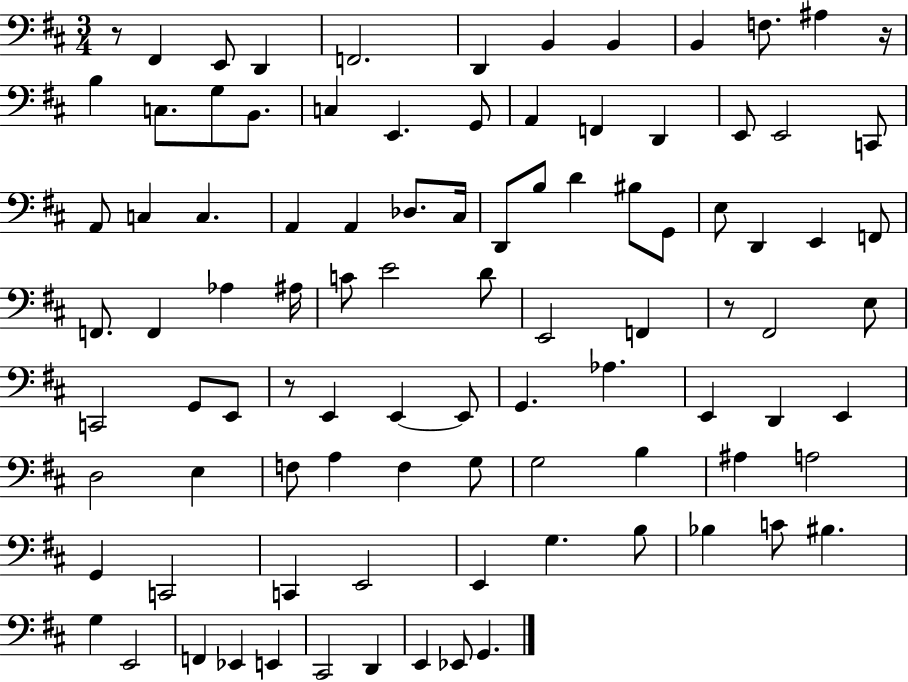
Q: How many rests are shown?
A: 4